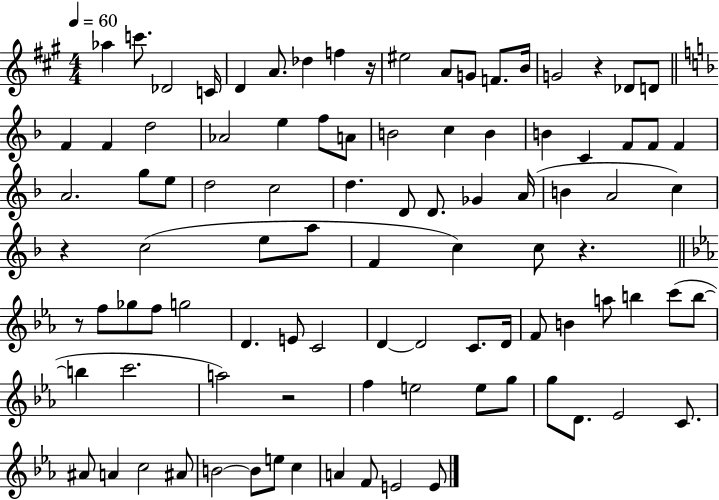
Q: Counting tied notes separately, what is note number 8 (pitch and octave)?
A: F5